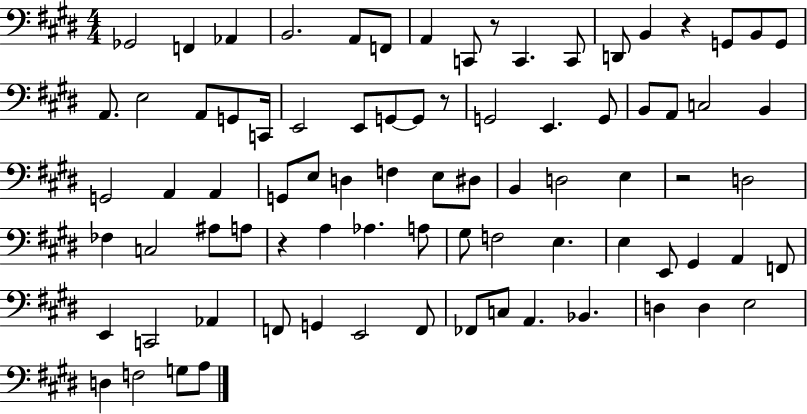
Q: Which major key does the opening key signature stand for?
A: E major